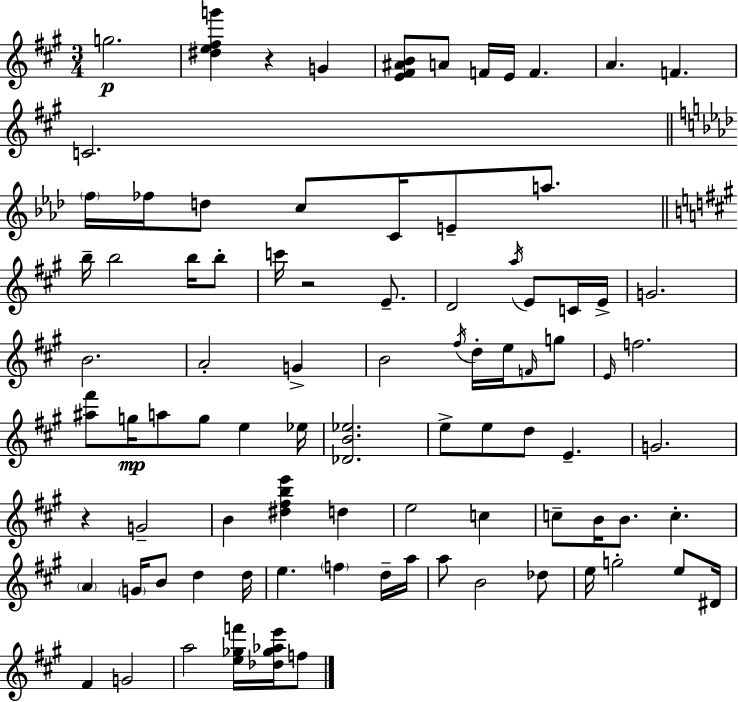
X:1
T:
M:3/4
L:1/8
K:A
!p!=g6 | [^def=g']2 z2 =G2 | [EF^AB] =A =F/2 E/2 =F3 | A3 =F3 |
=C6 ||
K:Ab
f/2 _f/2 =d c C/2 !tenuto!=E =a3/2 ||
K:A
!tenuto!b/2 b4 b/2 .b | =c'/2 z4 !tenuto!E3/2 | D4 {/a/2} E =C/2 !accent!E/2 | =G6 |
B6 | .A4 !accent!=G2 | B4 {/f/2} .d/2 e/2 {=F/2} =g | {E/2} =f6 |
[^af'] !mp!=g/2 =a =g e2 _e/2 | [_DB_e]6 | !accent!e e d !tenuto!E3 | =G6 |
z2 !tenuto!=G4 | B2 [^dfbe']2 =d2 | e4 =c2 | !tenuto!=c B/2 B3/2 .=c3 |
A2 =G/2 B d2 d/2 | e3 =f2 !tenuto!d/2 a/2 | a B4 _d | e/2 .=g4 e ^D/2 |
F2 =G4 | a4 [e_g=f']/2 [_d_g_ae']/2 =f |]